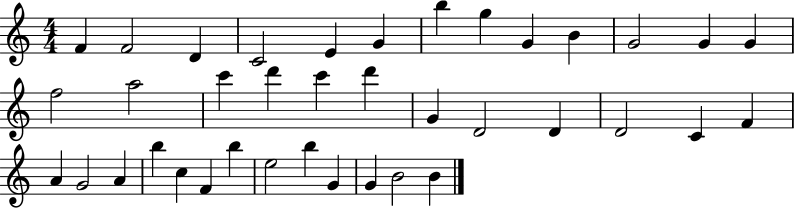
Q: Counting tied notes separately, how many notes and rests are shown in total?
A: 38